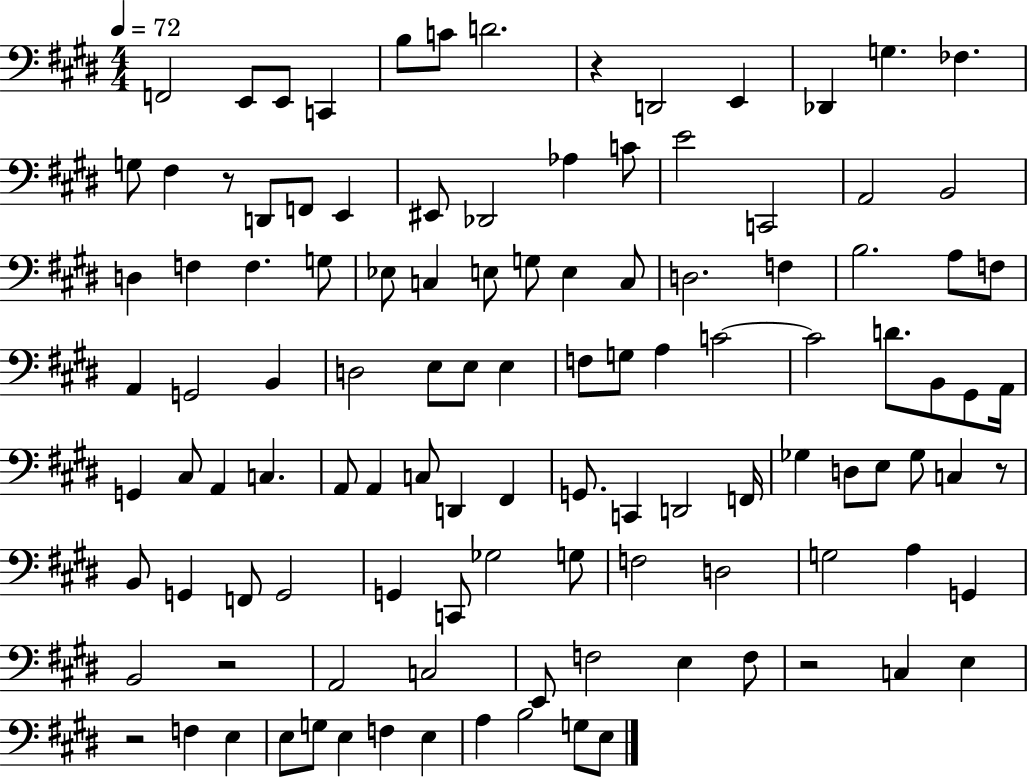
F2/h E2/e E2/e C2/q B3/e C4/e D4/h. R/q D2/h E2/q Db2/q G3/q. Fb3/q. G3/e F#3/q R/e D2/e F2/e E2/q E#2/e Db2/h Ab3/q C4/e E4/h C2/h A2/h B2/h D3/q F3/q F3/q. G3/e Eb3/e C3/q E3/e G3/e E3/q C3/e D3/h. F3/q B3/h. A3/e F3/e A2/q G2/h B2/q D3/h E3/e E3/e E3/q F3/e G3/e A3/q C4/h C4/h D4/e. B2/e G#2/e A2/s G2/q C#3/e A2/q C3/q. A2/e A2/q C3/e D2/q F#2/q G2/e. C2/q D2/h F2/s Gb3/q D3/e E3/e Gb3/e C3/q R/e B2/e G2/q F2/e G2/h G2/q C2/e Gb3/h G3/e F3/h D3/h G3/h A3/q G2/q B2/h R/h A2/h C3/h E2/e F3/h E3/q F3/e R/h C3/q E3/q R/h F3/q E3/q E3/e G3/e E3/q F3/q E3/q A3/q B3/h G3/e E3/e